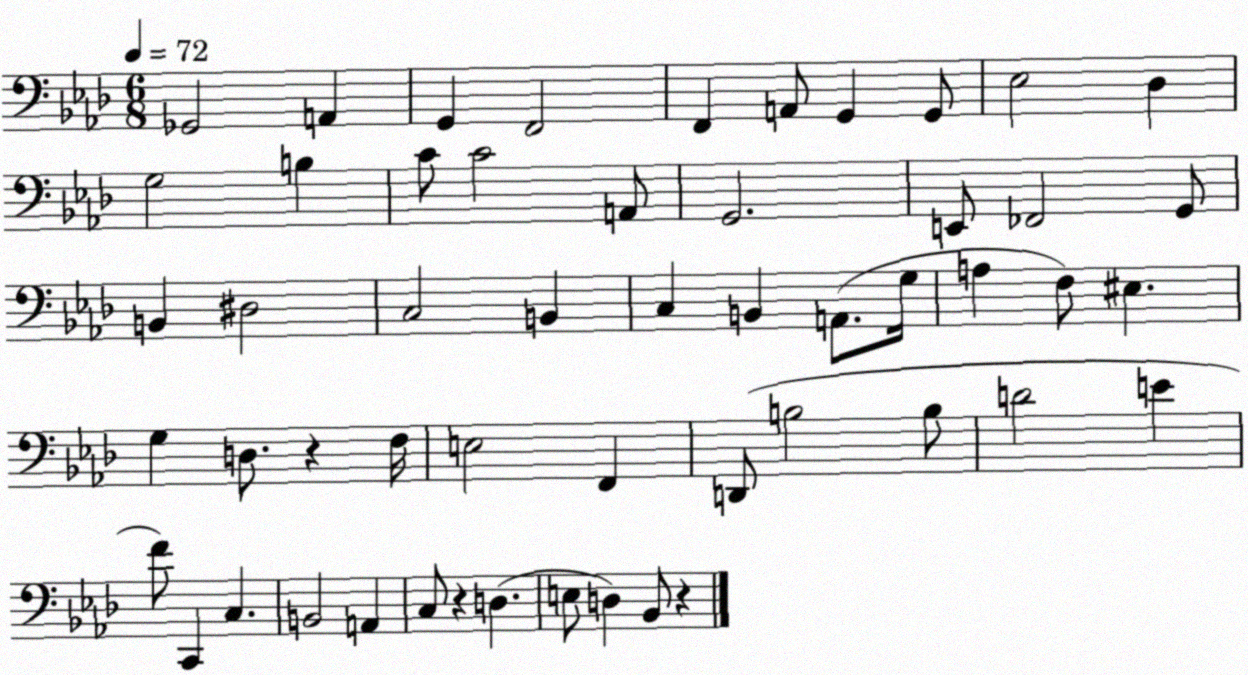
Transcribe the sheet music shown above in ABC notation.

X:1
T:
M:6/8
L:1/8
Q:1/4=72
K:Ab clef=bass
_G,,4 =A,,2 | G,,2 F,,4 | F,,2 =A,, G,,2 G,, | E,4 D,2 |
G,4 =B,2 | C C4 =A,, | G,,6 | =E,, _F,,4 G,, |
=B,,2 ^D,4 | C,4 =B,,2 | C,2 =B,,2 (=A,,3/2 G,/2 | =A,2 F,) ^E,3 |
G,2 =D,3/2 z2 F,/2 | =E,4 F,,2 | (=D,, =B,4 =B, | =D4 =E2 |
F) C,,2 C,3 | =B,,4 =A,,2 | C, z2 (=D,3 | =E, =D,2) B,, z2 |]